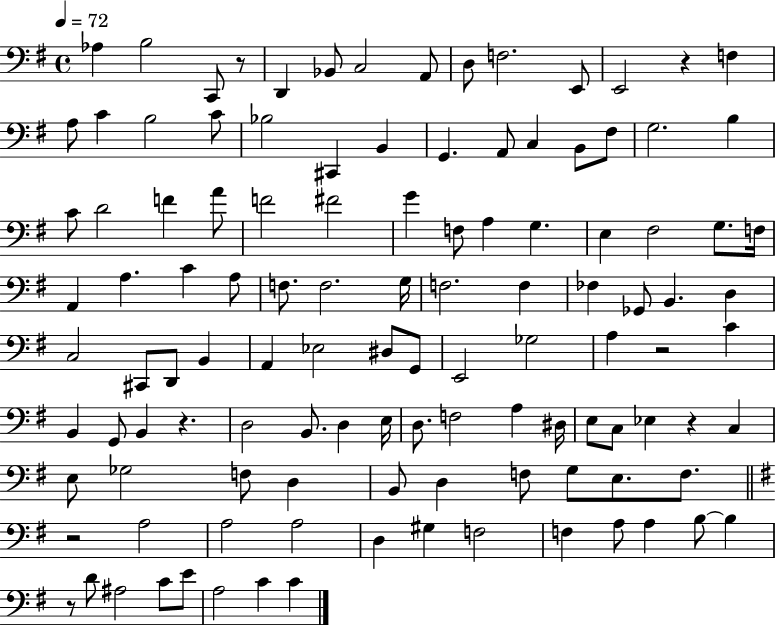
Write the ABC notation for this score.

X:1
T:
M:C
L:1/8
Q:1/4=72
K:G clef=bass
_A,2 B,4 C,, z | D,,2 _B,, C,4 A,, | D, =F,6 E,, | E,,4 z2 =F,2 |
A, C2 B,4 C | _B,4 ^C,,2 =B,,2 | G,,3 A,, C,2 B,, F, | G,6 B,2 |
C D4 =F2 A | =F4 ^F4 | G2 =F, A,2 G,3 | E,2 F,4 G,3/2 =F,/2 |
A,,2 A,3 C2 A, | =F,3/2 =F,6 G,/2 | =F,6 =F,2 | _F,2 _G,, B,,3 D,2 |
C,4 ^C,, D,, B,,2 | A,,2 _E,4 ^D, G,, | E,,4 _G,4 | A,2 z4 C2 |
B,,2 G,, B,,2 z3 | D,4 B,,3/2 D,2 E,/2 | D,3/2 =F,4 A,2 ^D,/2 | E, C, _E,2 z2 C,2 |
E, _G,4 =F, D,2 | B,, D,2 =F, G, E,3/2 =F,3/2 ||
K:G clef=bass
z4 A,4 | A,4 A,4 | D,2 ^G,2 =F,4 | =F,2 A, A,2 B,- B,2 |
z D ^A,4 C E | A,4 C2 C2 |]